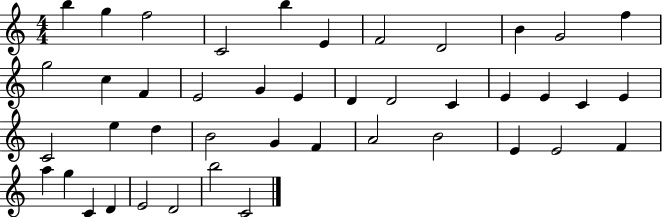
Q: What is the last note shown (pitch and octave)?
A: C4